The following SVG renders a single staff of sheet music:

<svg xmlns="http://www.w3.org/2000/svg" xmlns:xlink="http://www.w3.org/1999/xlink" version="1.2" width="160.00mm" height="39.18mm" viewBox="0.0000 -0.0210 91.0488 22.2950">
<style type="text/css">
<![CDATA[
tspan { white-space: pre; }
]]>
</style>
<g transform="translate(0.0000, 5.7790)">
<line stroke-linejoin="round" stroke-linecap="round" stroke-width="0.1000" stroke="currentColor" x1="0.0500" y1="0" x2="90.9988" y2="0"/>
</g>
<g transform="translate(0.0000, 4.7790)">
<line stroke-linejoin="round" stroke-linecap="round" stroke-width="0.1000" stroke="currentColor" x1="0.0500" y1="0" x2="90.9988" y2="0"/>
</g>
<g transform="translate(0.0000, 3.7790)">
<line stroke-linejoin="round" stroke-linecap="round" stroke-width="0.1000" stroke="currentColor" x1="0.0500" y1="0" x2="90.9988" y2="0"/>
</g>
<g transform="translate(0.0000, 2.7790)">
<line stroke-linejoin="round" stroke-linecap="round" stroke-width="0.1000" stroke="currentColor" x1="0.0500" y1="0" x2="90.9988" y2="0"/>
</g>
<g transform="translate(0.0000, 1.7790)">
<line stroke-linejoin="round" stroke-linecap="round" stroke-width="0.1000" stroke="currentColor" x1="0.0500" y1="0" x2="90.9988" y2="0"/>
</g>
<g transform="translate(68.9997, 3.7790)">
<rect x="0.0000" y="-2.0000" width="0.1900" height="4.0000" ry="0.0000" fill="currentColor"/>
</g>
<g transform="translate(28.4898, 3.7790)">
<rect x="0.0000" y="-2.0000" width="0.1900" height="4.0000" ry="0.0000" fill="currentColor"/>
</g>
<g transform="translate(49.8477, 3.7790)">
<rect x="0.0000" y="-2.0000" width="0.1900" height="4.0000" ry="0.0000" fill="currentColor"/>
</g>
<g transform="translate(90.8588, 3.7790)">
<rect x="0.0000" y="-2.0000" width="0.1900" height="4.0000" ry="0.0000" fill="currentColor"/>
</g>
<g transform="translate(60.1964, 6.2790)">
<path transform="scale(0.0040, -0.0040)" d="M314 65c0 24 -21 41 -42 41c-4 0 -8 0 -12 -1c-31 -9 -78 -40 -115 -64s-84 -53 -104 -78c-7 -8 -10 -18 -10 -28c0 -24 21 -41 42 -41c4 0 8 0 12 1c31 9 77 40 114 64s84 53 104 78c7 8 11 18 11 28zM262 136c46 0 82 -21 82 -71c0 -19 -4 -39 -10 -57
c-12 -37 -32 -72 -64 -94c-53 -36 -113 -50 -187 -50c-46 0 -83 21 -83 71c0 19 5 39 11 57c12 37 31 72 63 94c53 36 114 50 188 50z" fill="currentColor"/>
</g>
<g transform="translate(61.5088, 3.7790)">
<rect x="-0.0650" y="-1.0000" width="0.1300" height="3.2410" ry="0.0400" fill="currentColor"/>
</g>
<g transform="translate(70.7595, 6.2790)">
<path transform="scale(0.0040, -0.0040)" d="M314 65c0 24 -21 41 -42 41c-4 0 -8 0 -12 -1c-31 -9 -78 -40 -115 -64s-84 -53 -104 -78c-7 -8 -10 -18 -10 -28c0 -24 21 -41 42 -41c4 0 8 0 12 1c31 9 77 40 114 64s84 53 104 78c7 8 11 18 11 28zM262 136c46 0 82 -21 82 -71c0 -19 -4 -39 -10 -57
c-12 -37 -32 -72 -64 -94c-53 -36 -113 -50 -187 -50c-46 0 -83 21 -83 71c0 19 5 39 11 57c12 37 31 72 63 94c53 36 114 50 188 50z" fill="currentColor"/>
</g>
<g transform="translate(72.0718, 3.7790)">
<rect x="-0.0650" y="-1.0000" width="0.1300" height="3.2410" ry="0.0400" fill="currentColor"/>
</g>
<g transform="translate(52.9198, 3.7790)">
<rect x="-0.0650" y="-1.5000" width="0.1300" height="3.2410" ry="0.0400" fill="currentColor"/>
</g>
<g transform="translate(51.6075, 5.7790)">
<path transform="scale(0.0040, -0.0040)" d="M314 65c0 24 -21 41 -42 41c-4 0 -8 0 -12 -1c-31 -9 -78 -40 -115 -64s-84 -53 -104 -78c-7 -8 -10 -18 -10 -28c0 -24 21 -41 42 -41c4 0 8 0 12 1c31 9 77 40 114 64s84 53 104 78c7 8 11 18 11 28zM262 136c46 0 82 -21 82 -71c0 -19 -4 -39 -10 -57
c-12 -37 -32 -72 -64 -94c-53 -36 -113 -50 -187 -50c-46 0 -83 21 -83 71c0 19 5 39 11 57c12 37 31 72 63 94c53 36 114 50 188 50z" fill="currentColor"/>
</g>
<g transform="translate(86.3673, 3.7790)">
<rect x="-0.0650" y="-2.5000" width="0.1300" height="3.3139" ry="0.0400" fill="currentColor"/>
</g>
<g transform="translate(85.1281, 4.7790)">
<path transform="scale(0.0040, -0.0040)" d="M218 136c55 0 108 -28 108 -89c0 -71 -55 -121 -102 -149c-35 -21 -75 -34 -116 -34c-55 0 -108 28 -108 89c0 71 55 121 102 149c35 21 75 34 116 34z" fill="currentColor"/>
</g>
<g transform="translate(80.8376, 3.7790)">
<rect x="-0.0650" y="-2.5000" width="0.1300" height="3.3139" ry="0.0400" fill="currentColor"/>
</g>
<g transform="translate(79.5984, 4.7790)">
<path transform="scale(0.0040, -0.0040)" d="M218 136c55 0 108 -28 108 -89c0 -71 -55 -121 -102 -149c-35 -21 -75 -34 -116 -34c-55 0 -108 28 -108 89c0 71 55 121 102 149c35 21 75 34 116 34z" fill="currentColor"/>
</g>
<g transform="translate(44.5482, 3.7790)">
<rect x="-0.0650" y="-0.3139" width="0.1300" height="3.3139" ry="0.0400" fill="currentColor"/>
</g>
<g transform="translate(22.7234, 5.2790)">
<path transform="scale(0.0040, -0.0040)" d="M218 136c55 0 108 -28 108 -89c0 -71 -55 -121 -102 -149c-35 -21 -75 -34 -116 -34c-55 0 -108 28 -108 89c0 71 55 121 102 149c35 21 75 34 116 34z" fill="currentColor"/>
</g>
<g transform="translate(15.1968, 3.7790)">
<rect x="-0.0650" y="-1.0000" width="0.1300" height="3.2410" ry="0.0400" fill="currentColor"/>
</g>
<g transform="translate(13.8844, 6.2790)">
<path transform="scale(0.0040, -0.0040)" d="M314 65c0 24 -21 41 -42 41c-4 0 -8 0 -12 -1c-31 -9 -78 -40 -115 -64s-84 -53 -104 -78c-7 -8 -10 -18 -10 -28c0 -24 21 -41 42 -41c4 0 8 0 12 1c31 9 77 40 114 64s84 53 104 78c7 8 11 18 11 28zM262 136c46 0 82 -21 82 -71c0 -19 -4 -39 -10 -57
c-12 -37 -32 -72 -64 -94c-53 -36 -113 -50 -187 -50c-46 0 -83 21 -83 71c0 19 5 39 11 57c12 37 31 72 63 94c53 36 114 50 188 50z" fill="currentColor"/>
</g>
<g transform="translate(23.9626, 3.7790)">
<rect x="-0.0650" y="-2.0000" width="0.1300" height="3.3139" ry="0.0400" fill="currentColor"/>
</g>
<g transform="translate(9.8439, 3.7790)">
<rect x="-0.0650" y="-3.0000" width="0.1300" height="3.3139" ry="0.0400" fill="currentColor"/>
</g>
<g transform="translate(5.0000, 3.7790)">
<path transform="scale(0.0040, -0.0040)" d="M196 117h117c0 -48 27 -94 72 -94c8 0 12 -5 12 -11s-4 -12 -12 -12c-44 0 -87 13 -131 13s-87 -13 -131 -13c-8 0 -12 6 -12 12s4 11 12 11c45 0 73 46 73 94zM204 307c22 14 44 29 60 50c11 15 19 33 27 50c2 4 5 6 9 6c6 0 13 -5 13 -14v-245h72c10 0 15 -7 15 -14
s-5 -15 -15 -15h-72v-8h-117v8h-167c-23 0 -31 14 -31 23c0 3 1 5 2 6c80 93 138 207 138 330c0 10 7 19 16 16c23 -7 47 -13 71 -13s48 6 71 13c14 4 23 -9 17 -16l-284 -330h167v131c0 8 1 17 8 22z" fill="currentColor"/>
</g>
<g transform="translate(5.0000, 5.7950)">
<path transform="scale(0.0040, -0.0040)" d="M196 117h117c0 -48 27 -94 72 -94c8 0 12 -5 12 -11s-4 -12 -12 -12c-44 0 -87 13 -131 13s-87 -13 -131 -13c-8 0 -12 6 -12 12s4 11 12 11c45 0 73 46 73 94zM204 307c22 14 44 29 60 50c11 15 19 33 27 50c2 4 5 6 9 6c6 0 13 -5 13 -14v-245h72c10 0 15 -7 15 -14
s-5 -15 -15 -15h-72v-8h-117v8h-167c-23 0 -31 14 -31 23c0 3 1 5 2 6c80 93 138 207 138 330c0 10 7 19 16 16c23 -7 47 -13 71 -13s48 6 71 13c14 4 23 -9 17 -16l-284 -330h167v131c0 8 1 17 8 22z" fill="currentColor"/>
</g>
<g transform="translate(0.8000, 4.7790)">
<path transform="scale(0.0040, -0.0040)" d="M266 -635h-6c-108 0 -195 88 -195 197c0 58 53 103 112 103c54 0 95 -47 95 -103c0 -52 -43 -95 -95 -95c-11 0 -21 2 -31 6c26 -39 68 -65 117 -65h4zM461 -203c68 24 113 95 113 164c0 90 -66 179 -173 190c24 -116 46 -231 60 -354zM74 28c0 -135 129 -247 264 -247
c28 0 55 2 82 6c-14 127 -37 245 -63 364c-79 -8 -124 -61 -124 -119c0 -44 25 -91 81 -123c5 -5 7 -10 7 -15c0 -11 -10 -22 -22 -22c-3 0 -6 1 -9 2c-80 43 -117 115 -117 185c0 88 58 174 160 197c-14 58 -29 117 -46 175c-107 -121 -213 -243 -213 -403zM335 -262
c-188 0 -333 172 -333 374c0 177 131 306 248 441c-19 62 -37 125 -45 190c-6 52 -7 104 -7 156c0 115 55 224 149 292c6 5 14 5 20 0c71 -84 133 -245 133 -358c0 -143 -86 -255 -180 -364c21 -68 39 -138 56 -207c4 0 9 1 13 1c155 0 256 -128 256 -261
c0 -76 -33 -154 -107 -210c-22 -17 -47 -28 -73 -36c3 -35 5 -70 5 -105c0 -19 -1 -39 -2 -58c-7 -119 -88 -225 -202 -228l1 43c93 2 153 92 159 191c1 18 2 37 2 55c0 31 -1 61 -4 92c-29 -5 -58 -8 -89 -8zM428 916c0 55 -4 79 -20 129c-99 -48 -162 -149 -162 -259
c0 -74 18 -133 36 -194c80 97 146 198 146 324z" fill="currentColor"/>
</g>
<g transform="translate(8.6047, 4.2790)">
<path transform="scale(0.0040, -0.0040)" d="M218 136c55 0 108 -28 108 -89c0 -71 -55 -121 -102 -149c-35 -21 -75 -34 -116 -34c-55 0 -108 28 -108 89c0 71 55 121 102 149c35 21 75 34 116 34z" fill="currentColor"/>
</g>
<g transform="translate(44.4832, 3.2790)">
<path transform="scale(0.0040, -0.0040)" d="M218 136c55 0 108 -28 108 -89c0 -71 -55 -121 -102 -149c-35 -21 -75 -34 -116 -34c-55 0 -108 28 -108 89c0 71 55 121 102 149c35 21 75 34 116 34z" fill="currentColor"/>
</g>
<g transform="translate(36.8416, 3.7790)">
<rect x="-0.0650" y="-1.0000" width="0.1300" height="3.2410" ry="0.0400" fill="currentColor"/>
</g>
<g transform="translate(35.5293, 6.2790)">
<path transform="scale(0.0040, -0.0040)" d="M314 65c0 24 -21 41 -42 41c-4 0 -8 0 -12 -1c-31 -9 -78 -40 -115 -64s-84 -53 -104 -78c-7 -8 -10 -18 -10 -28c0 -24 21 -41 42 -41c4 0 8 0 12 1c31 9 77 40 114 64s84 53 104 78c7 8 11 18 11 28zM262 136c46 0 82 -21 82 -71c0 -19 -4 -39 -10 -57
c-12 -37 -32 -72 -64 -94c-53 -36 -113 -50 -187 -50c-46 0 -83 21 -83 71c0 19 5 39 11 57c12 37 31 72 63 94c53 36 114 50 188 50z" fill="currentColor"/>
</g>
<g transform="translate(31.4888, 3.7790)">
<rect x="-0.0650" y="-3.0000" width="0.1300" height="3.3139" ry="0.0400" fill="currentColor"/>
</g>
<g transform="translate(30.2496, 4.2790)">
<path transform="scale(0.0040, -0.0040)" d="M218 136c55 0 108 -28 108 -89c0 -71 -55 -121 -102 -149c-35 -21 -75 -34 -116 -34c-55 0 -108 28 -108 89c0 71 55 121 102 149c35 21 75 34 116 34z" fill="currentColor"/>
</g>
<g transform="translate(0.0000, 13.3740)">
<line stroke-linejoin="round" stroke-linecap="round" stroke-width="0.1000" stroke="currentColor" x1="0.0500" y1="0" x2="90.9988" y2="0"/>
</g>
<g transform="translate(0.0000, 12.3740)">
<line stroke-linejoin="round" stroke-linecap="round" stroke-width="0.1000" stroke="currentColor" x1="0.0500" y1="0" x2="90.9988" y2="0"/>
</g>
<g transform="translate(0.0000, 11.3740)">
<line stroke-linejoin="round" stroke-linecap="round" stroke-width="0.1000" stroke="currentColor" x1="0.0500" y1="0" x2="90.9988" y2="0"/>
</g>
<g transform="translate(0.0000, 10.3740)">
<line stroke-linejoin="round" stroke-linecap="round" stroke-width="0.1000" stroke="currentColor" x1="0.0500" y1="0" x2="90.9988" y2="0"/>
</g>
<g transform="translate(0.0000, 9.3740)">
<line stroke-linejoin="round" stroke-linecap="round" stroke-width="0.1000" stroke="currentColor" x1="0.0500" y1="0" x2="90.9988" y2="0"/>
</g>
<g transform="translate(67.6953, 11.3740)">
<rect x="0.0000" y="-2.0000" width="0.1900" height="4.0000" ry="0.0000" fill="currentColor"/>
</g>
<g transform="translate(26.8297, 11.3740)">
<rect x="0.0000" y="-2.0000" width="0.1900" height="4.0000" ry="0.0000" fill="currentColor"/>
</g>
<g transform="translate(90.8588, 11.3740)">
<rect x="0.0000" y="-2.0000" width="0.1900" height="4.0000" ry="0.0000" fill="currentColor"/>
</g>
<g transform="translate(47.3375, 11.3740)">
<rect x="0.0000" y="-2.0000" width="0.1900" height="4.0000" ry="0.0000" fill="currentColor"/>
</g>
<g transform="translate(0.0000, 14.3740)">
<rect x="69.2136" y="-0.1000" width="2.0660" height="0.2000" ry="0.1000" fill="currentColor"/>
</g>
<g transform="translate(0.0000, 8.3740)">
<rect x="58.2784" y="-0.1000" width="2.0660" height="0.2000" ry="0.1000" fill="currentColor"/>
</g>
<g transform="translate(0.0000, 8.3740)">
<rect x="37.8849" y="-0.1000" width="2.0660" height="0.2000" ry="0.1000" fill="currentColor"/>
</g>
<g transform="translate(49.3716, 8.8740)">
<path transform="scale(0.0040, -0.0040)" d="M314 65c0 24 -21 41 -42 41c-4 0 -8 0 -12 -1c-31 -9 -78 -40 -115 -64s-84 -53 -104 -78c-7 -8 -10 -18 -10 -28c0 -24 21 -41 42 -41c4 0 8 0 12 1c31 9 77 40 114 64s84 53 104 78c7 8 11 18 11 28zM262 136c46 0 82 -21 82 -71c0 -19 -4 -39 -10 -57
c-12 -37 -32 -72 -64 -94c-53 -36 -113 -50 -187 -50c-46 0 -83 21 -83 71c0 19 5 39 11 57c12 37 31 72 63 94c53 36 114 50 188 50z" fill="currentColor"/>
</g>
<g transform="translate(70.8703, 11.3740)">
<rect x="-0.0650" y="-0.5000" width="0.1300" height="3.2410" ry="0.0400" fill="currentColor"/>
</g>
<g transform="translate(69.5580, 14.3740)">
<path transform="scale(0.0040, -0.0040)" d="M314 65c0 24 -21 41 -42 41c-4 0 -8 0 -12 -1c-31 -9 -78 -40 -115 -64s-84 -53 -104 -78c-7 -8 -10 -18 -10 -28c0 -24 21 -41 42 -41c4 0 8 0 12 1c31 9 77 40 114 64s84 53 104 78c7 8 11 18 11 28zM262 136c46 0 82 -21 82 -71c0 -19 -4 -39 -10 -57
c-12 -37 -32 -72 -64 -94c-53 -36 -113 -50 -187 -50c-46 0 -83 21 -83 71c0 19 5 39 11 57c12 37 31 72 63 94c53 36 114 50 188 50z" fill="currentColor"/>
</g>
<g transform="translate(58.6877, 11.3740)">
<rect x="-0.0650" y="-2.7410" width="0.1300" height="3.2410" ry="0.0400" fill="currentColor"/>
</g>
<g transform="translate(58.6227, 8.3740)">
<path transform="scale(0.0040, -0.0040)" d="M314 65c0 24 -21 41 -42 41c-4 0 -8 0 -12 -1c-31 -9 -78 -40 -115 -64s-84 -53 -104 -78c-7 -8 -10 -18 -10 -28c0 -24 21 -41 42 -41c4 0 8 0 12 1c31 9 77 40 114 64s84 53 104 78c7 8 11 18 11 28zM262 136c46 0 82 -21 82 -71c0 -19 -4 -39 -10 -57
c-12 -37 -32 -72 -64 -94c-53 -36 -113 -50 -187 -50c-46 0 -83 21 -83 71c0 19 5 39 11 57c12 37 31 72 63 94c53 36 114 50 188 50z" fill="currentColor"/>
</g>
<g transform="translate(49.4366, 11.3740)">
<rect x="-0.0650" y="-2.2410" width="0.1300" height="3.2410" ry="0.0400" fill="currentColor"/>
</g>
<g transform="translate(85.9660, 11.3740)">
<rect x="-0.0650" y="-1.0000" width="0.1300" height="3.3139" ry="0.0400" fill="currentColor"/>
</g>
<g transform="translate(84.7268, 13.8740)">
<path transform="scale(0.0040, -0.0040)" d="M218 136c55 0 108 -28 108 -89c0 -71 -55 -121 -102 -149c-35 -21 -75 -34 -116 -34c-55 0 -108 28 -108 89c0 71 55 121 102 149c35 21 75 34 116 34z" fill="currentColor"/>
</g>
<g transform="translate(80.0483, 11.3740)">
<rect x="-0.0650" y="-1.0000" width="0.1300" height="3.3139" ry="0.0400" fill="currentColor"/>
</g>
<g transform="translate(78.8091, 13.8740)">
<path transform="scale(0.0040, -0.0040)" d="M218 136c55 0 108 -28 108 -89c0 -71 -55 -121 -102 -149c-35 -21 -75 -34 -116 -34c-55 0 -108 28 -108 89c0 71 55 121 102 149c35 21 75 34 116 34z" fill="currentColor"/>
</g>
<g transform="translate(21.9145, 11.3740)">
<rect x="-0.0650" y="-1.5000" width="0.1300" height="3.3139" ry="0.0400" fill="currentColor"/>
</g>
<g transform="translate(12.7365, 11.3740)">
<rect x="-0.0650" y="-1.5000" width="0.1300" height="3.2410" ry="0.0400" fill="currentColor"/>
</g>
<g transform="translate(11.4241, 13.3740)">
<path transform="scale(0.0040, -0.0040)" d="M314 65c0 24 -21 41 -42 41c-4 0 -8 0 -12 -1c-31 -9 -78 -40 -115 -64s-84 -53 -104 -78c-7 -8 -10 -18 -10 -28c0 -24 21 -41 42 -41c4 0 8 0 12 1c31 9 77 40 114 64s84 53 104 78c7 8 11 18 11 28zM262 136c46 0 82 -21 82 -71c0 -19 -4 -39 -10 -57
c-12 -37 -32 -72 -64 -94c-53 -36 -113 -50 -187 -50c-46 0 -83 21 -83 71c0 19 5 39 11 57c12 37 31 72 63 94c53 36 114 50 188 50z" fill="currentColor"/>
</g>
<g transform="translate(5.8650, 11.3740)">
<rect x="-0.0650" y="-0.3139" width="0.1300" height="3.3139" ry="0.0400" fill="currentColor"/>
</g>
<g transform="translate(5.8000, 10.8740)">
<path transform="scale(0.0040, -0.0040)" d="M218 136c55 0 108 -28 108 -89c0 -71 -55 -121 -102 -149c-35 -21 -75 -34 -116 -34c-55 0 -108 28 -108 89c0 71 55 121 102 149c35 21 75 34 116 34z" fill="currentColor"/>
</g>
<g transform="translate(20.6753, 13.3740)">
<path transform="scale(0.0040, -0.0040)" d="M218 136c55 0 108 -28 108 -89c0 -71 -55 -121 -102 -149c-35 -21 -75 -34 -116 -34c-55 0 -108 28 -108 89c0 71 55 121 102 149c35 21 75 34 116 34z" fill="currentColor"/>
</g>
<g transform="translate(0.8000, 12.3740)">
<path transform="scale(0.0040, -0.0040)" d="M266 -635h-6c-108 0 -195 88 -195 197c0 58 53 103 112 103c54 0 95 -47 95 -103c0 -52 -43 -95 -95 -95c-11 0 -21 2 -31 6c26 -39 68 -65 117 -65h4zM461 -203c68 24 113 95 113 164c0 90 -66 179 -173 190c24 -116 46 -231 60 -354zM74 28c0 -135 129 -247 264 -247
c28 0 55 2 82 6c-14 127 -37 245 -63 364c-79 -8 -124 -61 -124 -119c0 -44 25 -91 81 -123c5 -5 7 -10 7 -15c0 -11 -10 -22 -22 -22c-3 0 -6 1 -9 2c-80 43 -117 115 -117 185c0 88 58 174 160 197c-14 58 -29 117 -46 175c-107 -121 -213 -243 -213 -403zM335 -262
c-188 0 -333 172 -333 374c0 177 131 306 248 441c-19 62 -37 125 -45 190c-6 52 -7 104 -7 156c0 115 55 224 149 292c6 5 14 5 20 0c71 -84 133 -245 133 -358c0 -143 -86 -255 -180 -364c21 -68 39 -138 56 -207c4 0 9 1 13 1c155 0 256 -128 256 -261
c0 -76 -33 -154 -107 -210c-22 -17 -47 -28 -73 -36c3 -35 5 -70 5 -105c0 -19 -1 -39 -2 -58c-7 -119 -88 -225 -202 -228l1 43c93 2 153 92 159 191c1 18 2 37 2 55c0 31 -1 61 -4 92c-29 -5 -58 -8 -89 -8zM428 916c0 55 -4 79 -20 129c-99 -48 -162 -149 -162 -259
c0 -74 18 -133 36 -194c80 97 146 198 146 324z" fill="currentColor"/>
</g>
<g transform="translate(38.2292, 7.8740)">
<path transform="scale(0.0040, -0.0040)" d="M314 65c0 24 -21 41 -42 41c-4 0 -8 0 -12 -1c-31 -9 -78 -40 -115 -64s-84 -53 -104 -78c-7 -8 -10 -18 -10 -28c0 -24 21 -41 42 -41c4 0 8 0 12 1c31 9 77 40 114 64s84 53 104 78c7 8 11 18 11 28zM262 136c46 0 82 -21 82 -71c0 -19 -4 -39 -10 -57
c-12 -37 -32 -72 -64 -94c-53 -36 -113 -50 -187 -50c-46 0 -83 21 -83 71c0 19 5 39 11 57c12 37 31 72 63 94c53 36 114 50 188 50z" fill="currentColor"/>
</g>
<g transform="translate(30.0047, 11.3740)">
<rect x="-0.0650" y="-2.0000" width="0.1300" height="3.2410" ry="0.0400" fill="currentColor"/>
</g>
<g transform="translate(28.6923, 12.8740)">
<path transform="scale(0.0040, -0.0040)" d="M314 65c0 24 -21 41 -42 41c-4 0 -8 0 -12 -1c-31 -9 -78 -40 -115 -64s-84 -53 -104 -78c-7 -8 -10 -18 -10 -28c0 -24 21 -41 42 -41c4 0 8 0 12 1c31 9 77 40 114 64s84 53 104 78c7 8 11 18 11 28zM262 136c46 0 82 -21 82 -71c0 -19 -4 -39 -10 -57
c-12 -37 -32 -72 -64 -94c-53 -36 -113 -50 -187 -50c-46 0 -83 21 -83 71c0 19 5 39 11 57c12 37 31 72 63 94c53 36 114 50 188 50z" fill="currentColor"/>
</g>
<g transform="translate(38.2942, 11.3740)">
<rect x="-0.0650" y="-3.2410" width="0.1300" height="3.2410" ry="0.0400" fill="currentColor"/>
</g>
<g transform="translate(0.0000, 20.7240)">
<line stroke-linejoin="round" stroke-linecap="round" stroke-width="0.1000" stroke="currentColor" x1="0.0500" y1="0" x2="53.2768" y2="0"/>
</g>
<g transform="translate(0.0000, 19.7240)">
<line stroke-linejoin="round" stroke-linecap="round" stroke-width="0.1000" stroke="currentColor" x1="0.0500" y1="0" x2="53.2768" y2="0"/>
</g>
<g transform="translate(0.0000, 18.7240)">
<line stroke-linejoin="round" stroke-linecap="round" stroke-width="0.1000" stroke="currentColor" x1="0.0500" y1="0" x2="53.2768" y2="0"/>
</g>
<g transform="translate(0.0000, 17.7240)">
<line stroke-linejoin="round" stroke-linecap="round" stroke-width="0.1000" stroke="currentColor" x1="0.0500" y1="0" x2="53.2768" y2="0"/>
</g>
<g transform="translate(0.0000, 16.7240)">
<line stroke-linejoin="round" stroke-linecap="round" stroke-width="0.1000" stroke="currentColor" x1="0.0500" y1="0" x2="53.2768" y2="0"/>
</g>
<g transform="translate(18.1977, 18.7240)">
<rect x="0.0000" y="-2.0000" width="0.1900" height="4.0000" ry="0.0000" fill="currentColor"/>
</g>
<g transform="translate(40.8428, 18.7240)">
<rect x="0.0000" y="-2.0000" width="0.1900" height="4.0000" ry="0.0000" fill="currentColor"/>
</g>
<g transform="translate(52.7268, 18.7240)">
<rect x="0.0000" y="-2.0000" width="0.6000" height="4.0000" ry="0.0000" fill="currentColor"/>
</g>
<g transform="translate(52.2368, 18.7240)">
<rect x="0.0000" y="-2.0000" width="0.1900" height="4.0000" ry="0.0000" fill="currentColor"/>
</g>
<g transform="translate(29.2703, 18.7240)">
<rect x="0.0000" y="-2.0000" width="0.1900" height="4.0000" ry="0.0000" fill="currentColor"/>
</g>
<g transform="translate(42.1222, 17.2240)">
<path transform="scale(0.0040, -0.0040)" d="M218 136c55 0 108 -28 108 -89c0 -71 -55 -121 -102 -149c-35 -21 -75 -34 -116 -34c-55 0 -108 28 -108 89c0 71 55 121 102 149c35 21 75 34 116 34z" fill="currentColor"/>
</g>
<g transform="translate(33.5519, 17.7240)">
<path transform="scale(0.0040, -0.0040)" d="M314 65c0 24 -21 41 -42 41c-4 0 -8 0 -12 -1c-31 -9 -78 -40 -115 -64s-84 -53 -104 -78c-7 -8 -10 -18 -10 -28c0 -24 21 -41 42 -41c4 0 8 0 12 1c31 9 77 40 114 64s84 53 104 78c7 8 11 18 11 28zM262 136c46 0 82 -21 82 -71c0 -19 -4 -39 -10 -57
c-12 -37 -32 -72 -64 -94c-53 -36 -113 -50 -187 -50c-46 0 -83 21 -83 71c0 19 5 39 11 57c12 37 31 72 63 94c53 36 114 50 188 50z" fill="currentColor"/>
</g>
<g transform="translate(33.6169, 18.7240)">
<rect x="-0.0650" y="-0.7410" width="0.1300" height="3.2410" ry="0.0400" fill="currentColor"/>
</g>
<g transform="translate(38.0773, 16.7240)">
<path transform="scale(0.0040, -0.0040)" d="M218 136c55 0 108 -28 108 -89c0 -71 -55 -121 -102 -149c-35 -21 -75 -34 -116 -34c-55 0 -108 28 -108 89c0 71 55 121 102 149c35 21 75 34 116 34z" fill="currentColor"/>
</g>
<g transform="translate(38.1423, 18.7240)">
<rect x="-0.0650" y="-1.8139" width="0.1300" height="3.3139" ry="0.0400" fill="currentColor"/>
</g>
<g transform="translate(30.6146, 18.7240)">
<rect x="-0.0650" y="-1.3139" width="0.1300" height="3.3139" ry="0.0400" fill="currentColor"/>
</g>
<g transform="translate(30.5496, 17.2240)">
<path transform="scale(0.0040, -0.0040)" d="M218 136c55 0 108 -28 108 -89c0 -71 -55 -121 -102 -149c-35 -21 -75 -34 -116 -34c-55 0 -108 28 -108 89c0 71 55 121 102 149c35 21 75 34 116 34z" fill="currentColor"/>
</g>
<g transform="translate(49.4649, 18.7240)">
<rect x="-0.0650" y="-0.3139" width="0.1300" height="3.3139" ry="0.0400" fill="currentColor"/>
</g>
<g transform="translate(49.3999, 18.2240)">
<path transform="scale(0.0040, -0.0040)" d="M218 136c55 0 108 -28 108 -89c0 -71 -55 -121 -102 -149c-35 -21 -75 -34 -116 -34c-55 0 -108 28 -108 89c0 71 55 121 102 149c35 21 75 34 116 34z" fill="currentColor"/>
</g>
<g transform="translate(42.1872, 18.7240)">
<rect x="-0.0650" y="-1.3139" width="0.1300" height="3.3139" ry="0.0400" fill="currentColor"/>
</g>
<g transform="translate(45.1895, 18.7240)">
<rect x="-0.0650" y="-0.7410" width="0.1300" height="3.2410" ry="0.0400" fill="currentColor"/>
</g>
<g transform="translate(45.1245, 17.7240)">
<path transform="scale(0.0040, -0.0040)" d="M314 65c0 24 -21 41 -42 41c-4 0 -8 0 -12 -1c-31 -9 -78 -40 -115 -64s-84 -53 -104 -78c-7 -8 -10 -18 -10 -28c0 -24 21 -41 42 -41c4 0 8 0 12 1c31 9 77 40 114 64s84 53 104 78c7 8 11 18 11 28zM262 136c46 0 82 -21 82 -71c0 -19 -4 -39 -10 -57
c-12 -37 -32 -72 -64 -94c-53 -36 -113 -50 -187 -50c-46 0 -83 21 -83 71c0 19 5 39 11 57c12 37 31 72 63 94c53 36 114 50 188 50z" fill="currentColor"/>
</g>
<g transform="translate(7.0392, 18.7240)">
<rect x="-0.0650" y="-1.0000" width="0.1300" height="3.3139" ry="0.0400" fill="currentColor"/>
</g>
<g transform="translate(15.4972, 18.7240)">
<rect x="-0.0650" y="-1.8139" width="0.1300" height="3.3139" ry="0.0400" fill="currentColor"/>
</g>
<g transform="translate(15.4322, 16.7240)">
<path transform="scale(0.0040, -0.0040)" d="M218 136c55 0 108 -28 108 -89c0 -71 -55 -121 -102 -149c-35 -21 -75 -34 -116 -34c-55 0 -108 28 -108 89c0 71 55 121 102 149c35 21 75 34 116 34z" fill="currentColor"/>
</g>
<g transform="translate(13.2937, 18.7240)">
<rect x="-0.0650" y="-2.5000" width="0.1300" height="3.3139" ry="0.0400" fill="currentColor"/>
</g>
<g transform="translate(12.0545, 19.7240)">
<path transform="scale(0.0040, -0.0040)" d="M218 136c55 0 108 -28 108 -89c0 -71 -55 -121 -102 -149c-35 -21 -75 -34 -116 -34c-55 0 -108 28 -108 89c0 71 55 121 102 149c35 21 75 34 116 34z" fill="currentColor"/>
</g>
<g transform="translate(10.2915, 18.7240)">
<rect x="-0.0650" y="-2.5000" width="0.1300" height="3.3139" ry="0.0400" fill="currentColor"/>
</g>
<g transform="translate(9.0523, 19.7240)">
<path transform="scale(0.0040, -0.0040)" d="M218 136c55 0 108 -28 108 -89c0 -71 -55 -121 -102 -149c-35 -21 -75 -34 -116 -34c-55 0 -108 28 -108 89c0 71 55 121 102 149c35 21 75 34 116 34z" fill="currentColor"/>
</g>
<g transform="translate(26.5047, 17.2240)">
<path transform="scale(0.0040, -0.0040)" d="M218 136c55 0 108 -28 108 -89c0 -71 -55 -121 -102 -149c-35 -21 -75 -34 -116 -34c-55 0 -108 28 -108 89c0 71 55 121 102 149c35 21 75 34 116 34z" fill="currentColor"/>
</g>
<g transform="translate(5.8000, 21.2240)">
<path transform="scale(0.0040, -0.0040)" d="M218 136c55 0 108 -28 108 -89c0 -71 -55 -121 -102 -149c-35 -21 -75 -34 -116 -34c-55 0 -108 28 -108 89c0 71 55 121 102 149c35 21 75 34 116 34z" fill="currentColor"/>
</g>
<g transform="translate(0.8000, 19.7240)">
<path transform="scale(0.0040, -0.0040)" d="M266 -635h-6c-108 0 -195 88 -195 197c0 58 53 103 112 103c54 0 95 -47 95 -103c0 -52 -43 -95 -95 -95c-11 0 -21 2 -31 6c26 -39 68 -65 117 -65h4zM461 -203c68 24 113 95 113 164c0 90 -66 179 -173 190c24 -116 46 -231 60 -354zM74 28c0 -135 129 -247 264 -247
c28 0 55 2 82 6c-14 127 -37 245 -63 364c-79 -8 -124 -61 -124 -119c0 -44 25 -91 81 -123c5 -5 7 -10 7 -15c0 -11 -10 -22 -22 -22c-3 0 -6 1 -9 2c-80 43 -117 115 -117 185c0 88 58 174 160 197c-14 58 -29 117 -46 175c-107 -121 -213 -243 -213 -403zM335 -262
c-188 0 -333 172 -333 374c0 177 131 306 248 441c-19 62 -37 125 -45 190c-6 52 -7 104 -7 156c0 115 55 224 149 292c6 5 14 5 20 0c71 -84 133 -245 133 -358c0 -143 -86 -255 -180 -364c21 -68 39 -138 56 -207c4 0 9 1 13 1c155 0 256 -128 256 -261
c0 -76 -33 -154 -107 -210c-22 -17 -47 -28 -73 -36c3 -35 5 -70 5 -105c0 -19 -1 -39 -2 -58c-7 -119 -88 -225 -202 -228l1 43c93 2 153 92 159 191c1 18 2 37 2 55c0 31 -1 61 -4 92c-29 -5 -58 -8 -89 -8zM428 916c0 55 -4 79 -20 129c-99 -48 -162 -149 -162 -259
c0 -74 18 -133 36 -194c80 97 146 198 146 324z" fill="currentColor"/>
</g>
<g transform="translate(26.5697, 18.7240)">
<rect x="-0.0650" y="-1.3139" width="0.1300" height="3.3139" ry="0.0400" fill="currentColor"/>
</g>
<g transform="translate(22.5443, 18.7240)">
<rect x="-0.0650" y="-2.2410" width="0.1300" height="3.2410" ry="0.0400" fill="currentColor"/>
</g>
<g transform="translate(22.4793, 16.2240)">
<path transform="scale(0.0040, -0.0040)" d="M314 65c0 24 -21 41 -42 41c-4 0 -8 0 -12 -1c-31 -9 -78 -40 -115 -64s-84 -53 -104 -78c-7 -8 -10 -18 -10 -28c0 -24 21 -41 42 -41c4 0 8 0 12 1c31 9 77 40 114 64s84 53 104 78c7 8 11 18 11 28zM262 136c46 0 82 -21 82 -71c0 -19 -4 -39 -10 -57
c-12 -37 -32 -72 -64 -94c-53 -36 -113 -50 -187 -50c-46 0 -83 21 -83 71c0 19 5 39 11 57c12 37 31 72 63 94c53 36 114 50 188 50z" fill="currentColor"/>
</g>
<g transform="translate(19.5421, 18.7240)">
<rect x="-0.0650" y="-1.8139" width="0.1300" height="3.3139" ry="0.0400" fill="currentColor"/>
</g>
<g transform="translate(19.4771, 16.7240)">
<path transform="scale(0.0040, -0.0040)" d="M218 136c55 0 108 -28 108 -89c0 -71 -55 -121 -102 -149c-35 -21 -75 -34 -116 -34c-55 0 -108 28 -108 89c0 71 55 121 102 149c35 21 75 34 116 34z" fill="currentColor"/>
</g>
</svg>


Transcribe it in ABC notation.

X:1
T:
M:4/4
L:1/8
K:C
A2 D4 F2 | A2 D4 c2 | E4 D4 | D4 G2 G2 |
c2 E4 E2 | F4 b4 | g4 a4 | C4 D2 D2 |
D2 G2 G2 f2 | f2 g4 e2 | e2 d4 f2 | e2 d4 c2 |]